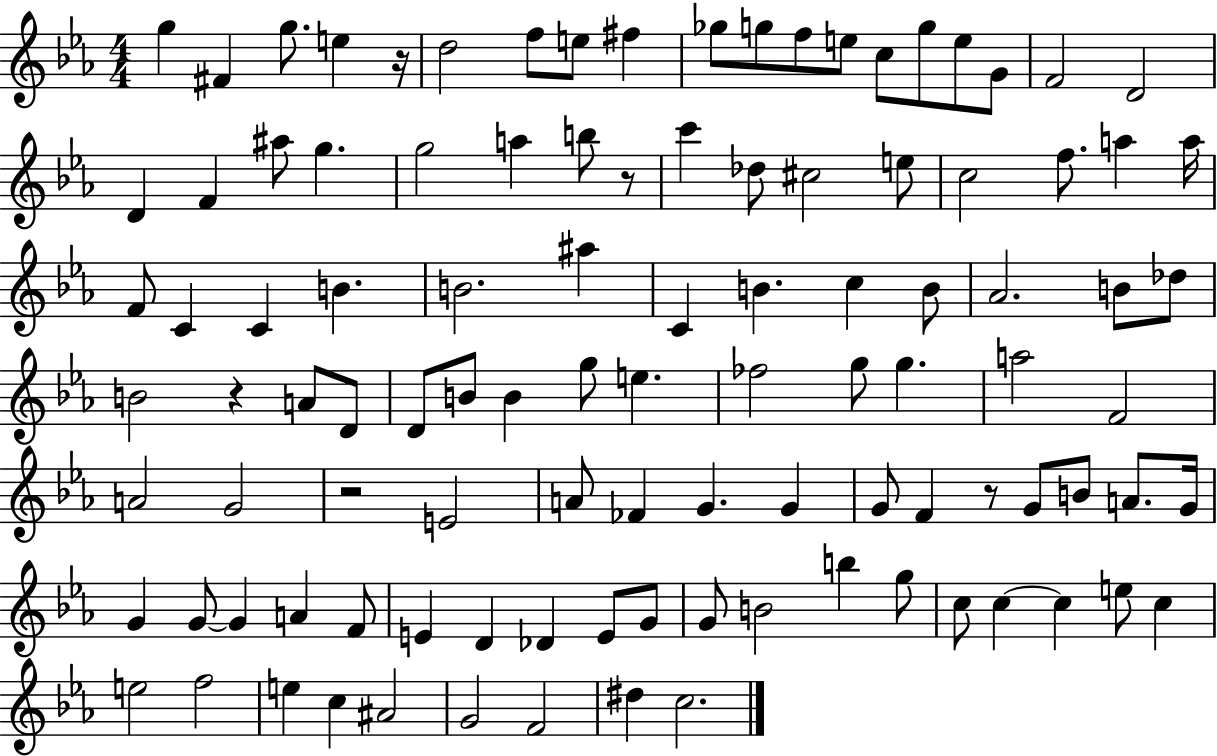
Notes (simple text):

G5/q F#4/q G5/e. E5/q R/s D5/h F5/e E5/e F#5/q Gb5/e G5/e F5/e E5/e C5/e G5/e E5/e G4/e F4/h D4/h D4/q F4/q A#5/e G5/q. G5/h A5/q B5/e R/e C6/q Db5/e C#5/h E5/e C5/h F5/e. A5/q A5/s F4/e C4/q C4/q B4/q. B4/h. A#5/q C4/q B4/q. C5/q B4/e Ab4/h. B4/e Db5/e B4/h R/q A4/e D4/e D4/e B4/e B4/q G5/e E5/q. Fb5/h G5/e G5/q. A5/h F4/h A4/h G4/h R/h E4/h A4/e Fb4/q G4/q. G4/q G4/e F4/q R/e G4/e B4/e A4/e. G4/s G4/q G4/e G4/q A4/q F4/e E4/q D4/q Db4/q E4/e G4/e G4/e B4/h B5/q G5/e C5/e C5/q C5/q E5/e C5/q E5/h F5/h E5/q C5/q A#4/h G4/h F4/h D#5/q C5/h.